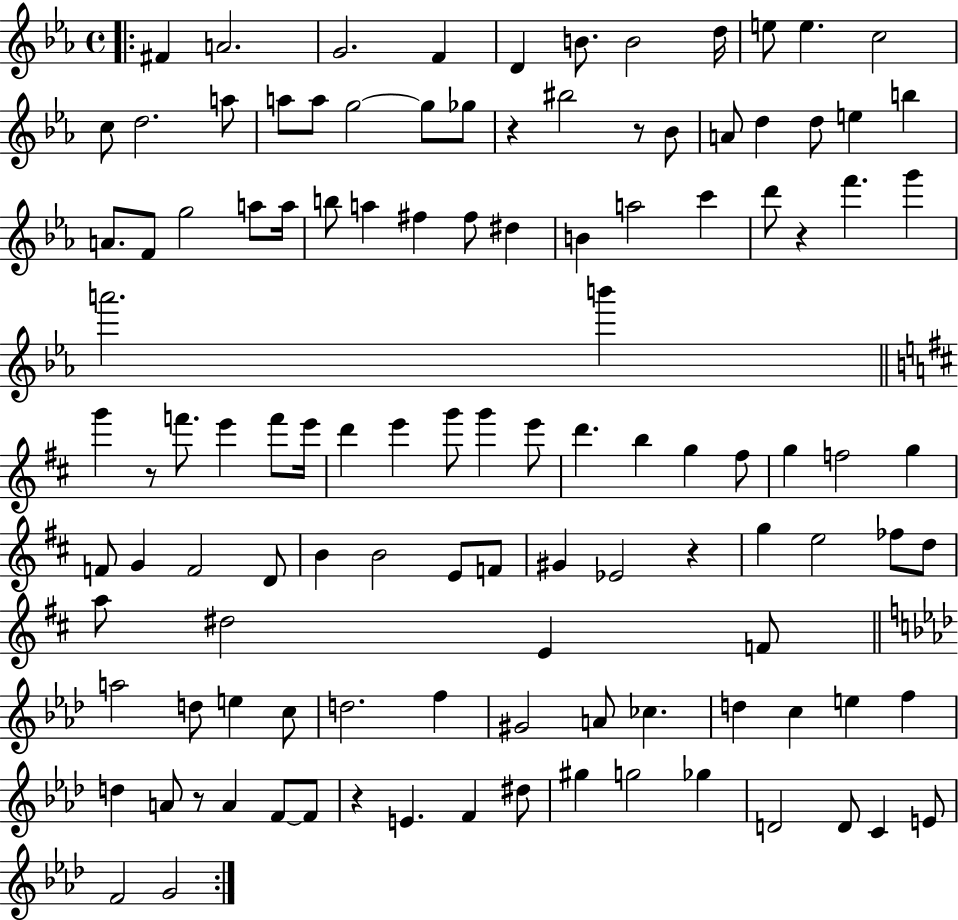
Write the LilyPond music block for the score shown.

{
  \clef treble
  \time 4/4
  \defaultTimeSignature
  \key ees \major
  \repeat volta 2 { \bar ".|:" fis'4 a'2. | g'2. f'4 | d'4 b'8. b'2 d''16 | e''8 e''4. c''2 | \break c''8 d''2. a''8 | a''8 a''8 g''2~ g''8 ges''8 | r4 bis''2 r8 bes'8 | a'8 d''4 d''8 e''4 b''4 | \break a'8. f'8 g''2 a''8 a''16 | b''8 a''4 fis''4 fis''8 dis''4 | b'4 a''2 c'''4 | d'''8 r4 f'''4. g'''4 | \break a'''2. b'''4 | \bar "||" \break \key d \major g'''4 r8 f'''8. e'''4 f'''8 e'''16 | d'''4 e'''4 g'''8 g'''4 e'''8 | d'''4. b''4 g''4 fis''8 | g''4 f''2 g''4 | \break f'8 g'4 f'2 d'8 | b'4 b'2 e'8 f'8 | gis'4 ees'2 r4 | g''4 e''2 fes''8 d''8 | \break a''8 dis''2 e'4 f'8 | \bar "||" \break \key aes \major a''2 d''8 e''4 c''8 | d''2. f''4 | gis'2 a'8 ces''4. | d''4 c''4 e''4 f''4 | \break d''4 a'8 r8 a'4 f'8~ f'8 | r4 e'4. f'4 dis''8 | gis''4 g''2 ges''4 | d'2 d'8 c'4 e'8 | \break f'2 g'2 | }
}